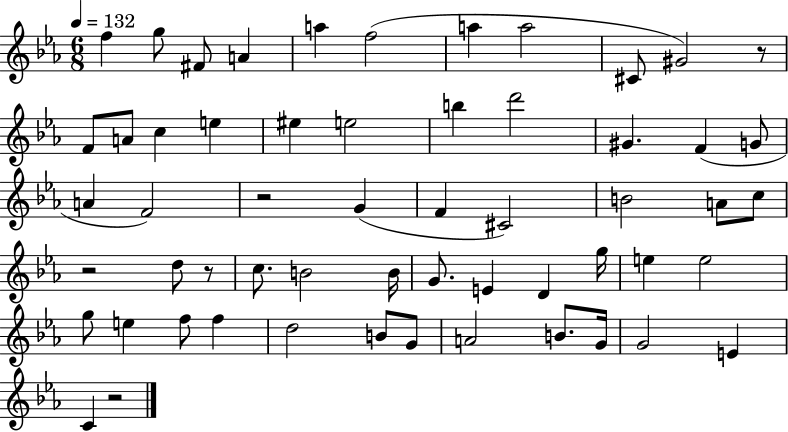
{
  \clef treble
  \numericTimeSignature
  \time 6/8
  \key ees \major
  \tempo 4 = 132
  f''4 g''8 fis'8 a'4 | a''4 f''2( | a''4 a''2 | cis'8 gis'2) r8 | \break f'8 a'8 c''4 e''4 | eis''4 e''2 | b''4 d'''2 | gis'4. f'4( g'8 | \break a'4 f'2) | r2 g'4( | f'4 cis'2) | b'2 a'8 c''8 | \break r2 d''8 r8 | c''8. b'2 b'16 | g'8. e'4 d'4 g''16 | e''4 e''2 | \break g''8 e''4 f''8 f''4 | d''2 b'8 g'8 | a'2 b'8. g'16 | g'2 e'4 | \break c'4 r2 | \bar "|."
}